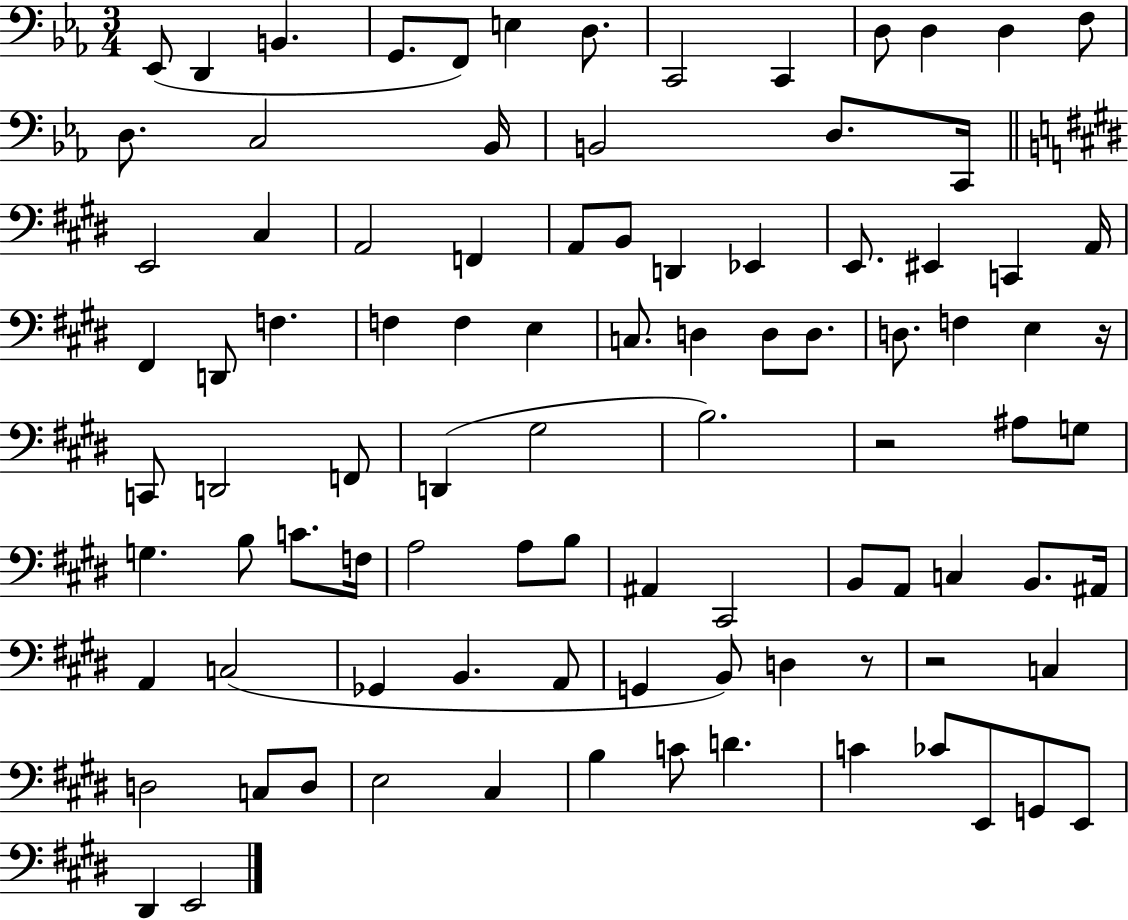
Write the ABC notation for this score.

X:1
T:
M:3/4
L:1/8
K:Eb clef=bass
(E,, D,,2 =B,,3 | G,,3/2 F,,) =E,2 D,3/2 | C,,4 C,,2 | D, D,2 D,2 F, |
D,3/2 C,4 B,,/2 | =B,,4 D,3/2 C,,/2 ||
K:E clef=bass
E,,4 C,2 | A,,4 =F,,2 | A,, B,, =D,,2 _E,,2 | E,,3/2 ^E,,2 =C,,2 A,,/2 |
F,,2 =D,, =F,3 | =F,2 =F,2 E,2 | =C,3/2 =D,2 =D, =D,3/2 | =D,3/2 =F,2 E,2 z/2 |
=C,, =D,,4 =F,, | (=D,,2 G,4 | B,6) | z4 ^A, =G, |
=G,3 B, =C3/2 =F,/2 | A,4 A, B, | ^A,,2 C,,4 | B,, A,, =C,2 B,,3/2 ^A,,/2 |
A,,2 (=C,4 | _G,,2 B,,3 A,, | =G,,2 B,,) =D,2 z | z4 =C,2 |
=D,4 =C, =D, | E,4 C,2 | B,2 =C =D3 | =C2 _C E,, =G,, E,, |
D,,2 E,,4 |]